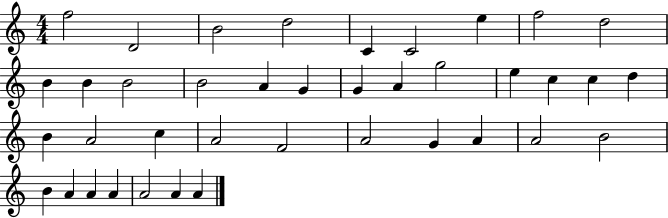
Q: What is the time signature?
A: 4/4